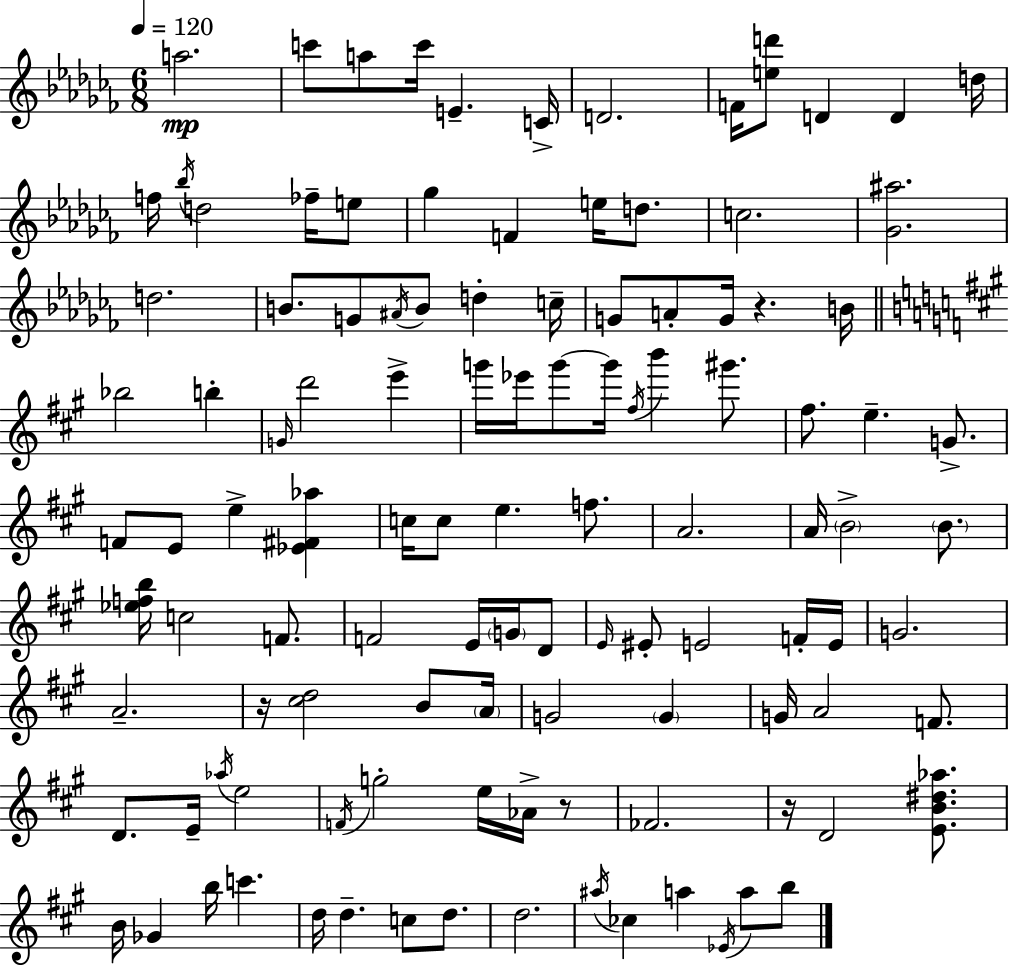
{
  \clef treble
  \numericTimeSignature
  \time 6/8
  \key aes \minor
  \tempo 4 = 120
  a''2.\mp | c'''8 a''8 c'''16 e'4.-- c'16-> | d'2. | f'16 <e'' d'''>8 d'4 d'4 d''16 | \break f''16 \acciaccatura { bes''16 } d''2 fes''16-- e''8 | ges''4 f'4 e''16 d''8. | c''2. | <ges' ais''>2. | \break d''2. | b'8. g'8 \acciaccatura { ais'16 } b'8 d''4-. c''16-- | g'8 a'8-. g'16 r4. b'16 | \bar "||" \break \key a \major bes''2 b''4-. | \grace { g'16 } d'''2 e'''4-> | g'''16 ees'''16 g'''8~ g'''16 \acciaccatura { fis''16 } b'''4 gis'''8. | fis''8. e''4.-- g'8.-> | \break f'8 e'8 e''4-> <ees' fis' aes''>4 | c''16 c''8 e''4. f''8. | a'2. | a'16 \parenthesize b'2-> \parenthesize b'8. | \break <ees'' f'' b''>16 c''2 f'8. | f'2 e'16 \parenthesize g'16 d'8 | \grace { e'16 } eis'8-. e'2 f'16-. e'16 | g'2. | \break a'2.-- | r16 <cis'' d''>2 b'8 \parenthesize a'16 | g'2 \parenthesize g'4 | g'16 a'2 f'8. | \break d'8. e'16-- \acciaccatura { aes''16 } e''2 | \acciaccatura { f'16 } g''2-. e''16 aes'16-> r8 | fes'2. | r16 d'2 <e' b' dis'' aes''>8. | \break b'16 ges'4 b''16 c'''4. | d''16 d''4.-- c''8 d''8. | d''2. | \acciaccatura { ais''16 } ces''4 a''4 \acciaccatura { ees'16 } a''8 b''8 | \break \bar "|."
}